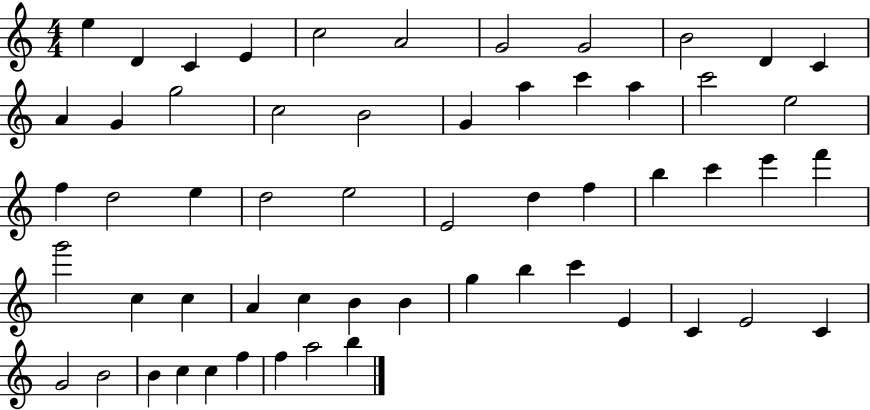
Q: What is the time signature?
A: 4/4